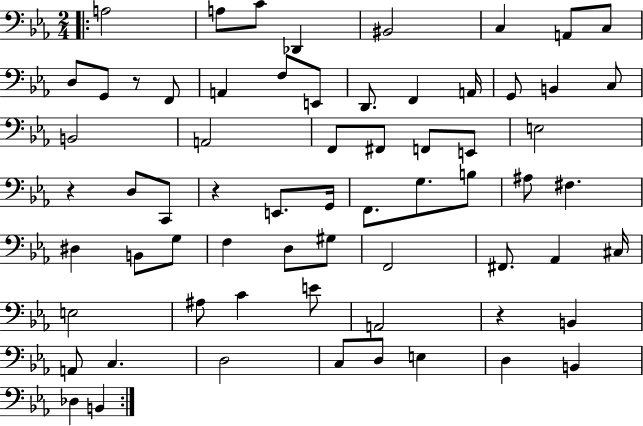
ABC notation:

X:1
T:
M:2/4
L:1/8
K:Eb clef=bass
|: =A,4 | =A, C _D,,2 | ^B,,4 | C,2 =A,, C, |
D, G,, z F,, | =A,,2 F, =E,, | D,,3/2 F,,2 =A,,/2 | G,, =B,,2 C, |
=B,,4 | =A,,4 | F,, ^F,, =F,, =E,, | =E,4 |
z2 D, C,, | z2 =E,,3/2 G,,/2 | F,,3/2 G,3/2 =B, | ^A, ^F,3 |
^D,2 =B,, G, | F,2 D, ^G, | F,,4 | ^F,,3/2 A,,2 ^C,/2 |
=E,4 | ^A, C2 =E | =A,,4 | z2 =B,,2 |
=A,, C,3 | D,4 | C, D, =E,2 | D,2 =B,,2 |
_D,2 =B,,2 :|